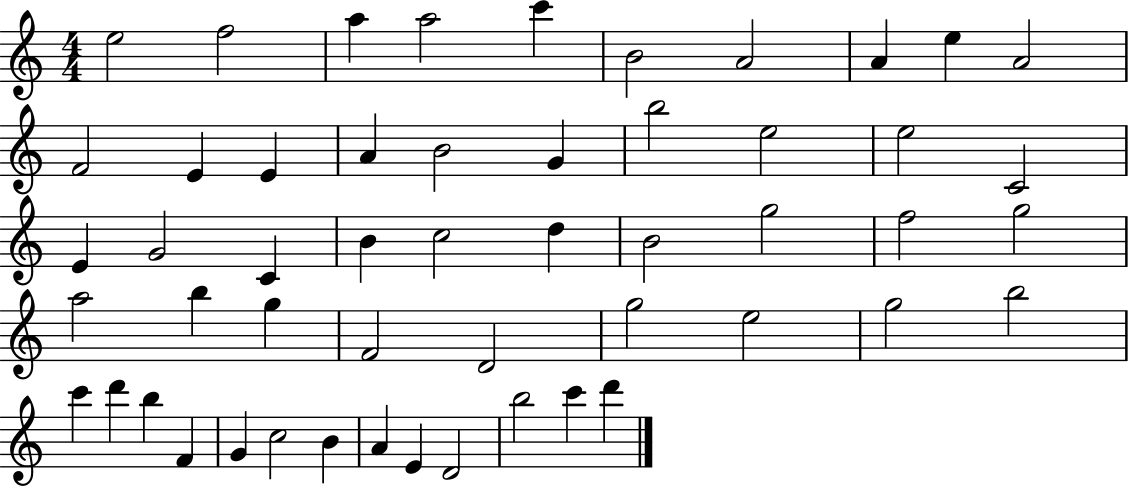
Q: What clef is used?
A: treble